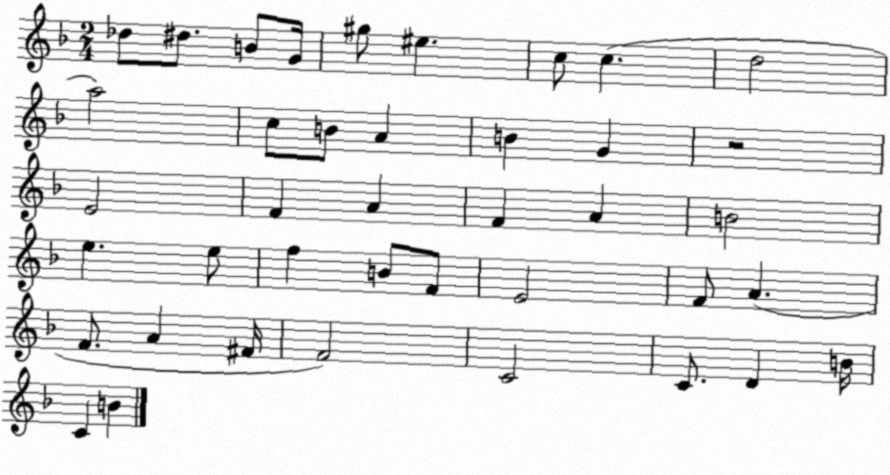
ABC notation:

X:1
T:
M:2/4
L:1/8
K:F
_d ^d3/2 =B G/2 | ^g ^e3 | c (c3 | d4 |
a4) | c =B A2 | =B2 G2 | z4 |
E4 | F2 A2 | F2 A2 | =B4 |
e3 e | f2 =B F | E4 | F (A3 |
F3/2 A2 ^F/2 | F4) | C4 | C3/2 D2 =B/2 |
C2 =B2 |]